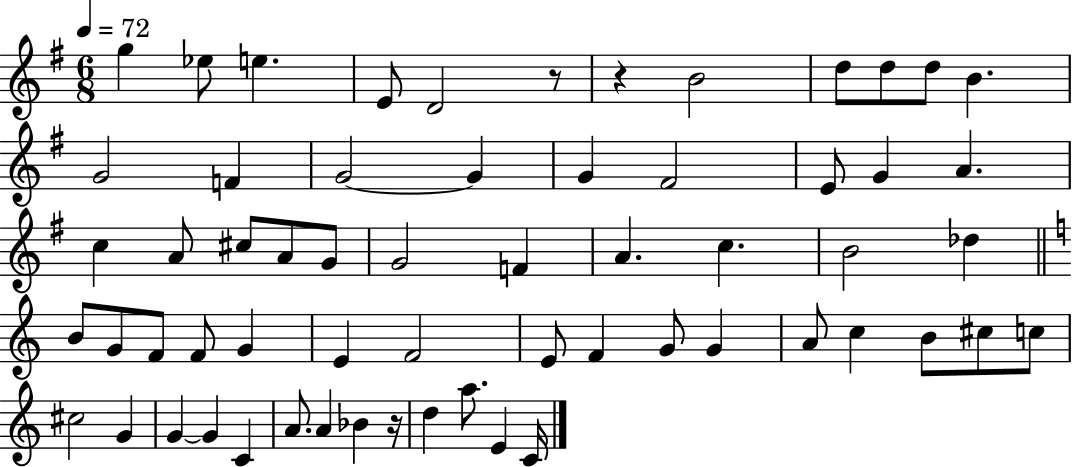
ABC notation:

X:1
T:
M:6/8
L:1/8
Q:1/4=72
K:G
g2 _e =e3 | E D4 z | z2 B4 | d d d B3 |
G4 =F2 | G4- G2 | G2 F4 | E G2 A3 |
c2 A ^c A G | G4 =F2 | A3 c3 | B4 _d2 ||
K:C
B G F F G2 | E2 F4 | E F2 G G2 | A c2 B ^c =c |
^c4 G2 | G2- G2 C2 | A3/2 A2 _B2 z/2 | d2 a3/2 E2 C/2 |]